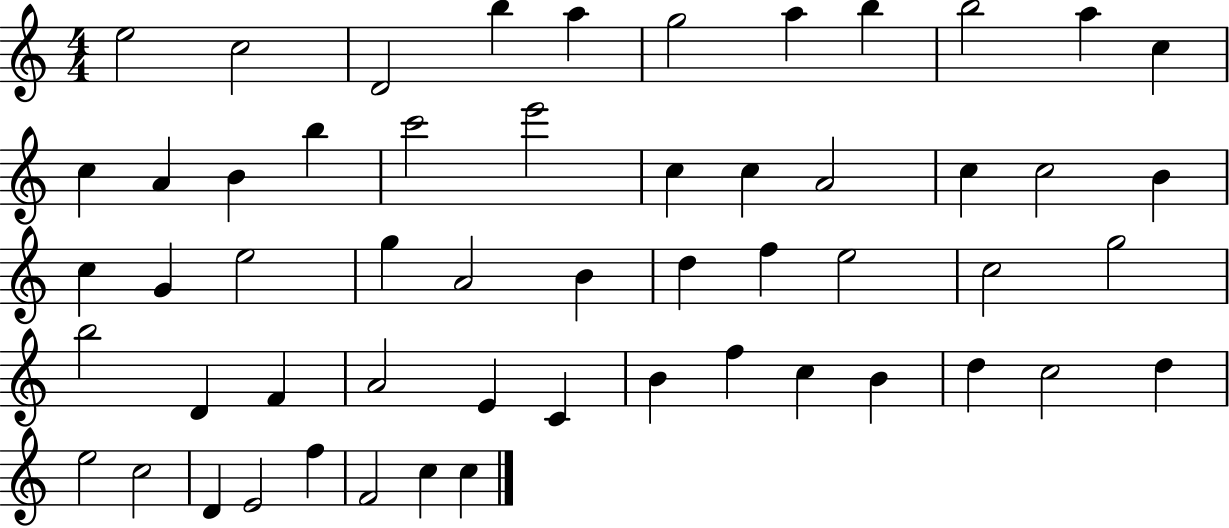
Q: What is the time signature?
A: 4/4